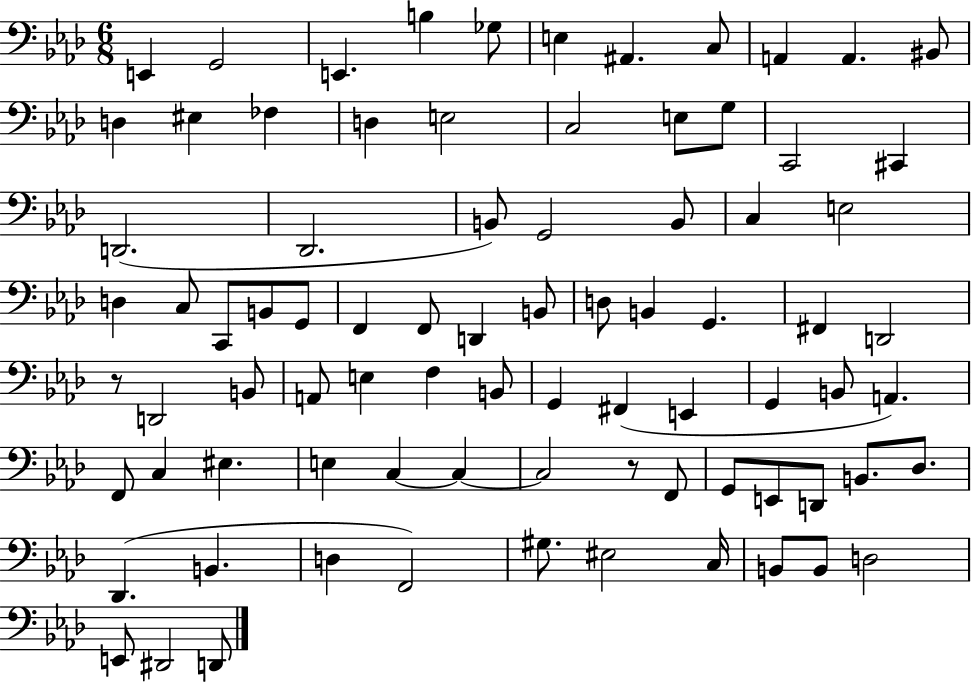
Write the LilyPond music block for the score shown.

{
  \clef bass
  \numericTimeSignature
  \time 6/8
  \key aes \major
  e,4 g,2 | e,4. b4 ges8 | e4 ais,4. c8 | a,4 a,4. bis,8 | \break d4 eis4 fes4 | d4 e2 | c2 e8 g8 | c,2 cis,4 | \break d,2.( | des,2. | b,8) g,2 b,8 | c4 e2 | \break d4 c8 c,8 b,8 g,8 | f,4 f,8 d,4 b,8 | d8 b,4 g,4. | fis,4 d,2 | \break r8 d,2 b,8 | a,8 e4 f4 b,8 | g,4 fis,4( e,4 | g,4 b,8 a,4.) | \break f,8 c4 eis4. | e4 c4~ c4~ | c2 r8 f,8 | g,8 e,8 d,8 b,8. des8. | \break des,4.( b,4. | d4 f,2) | gis8. eis2 c16 | b,8 b,8 d2 | \break e,8 dis,2 d,8 | \bar "|."
}